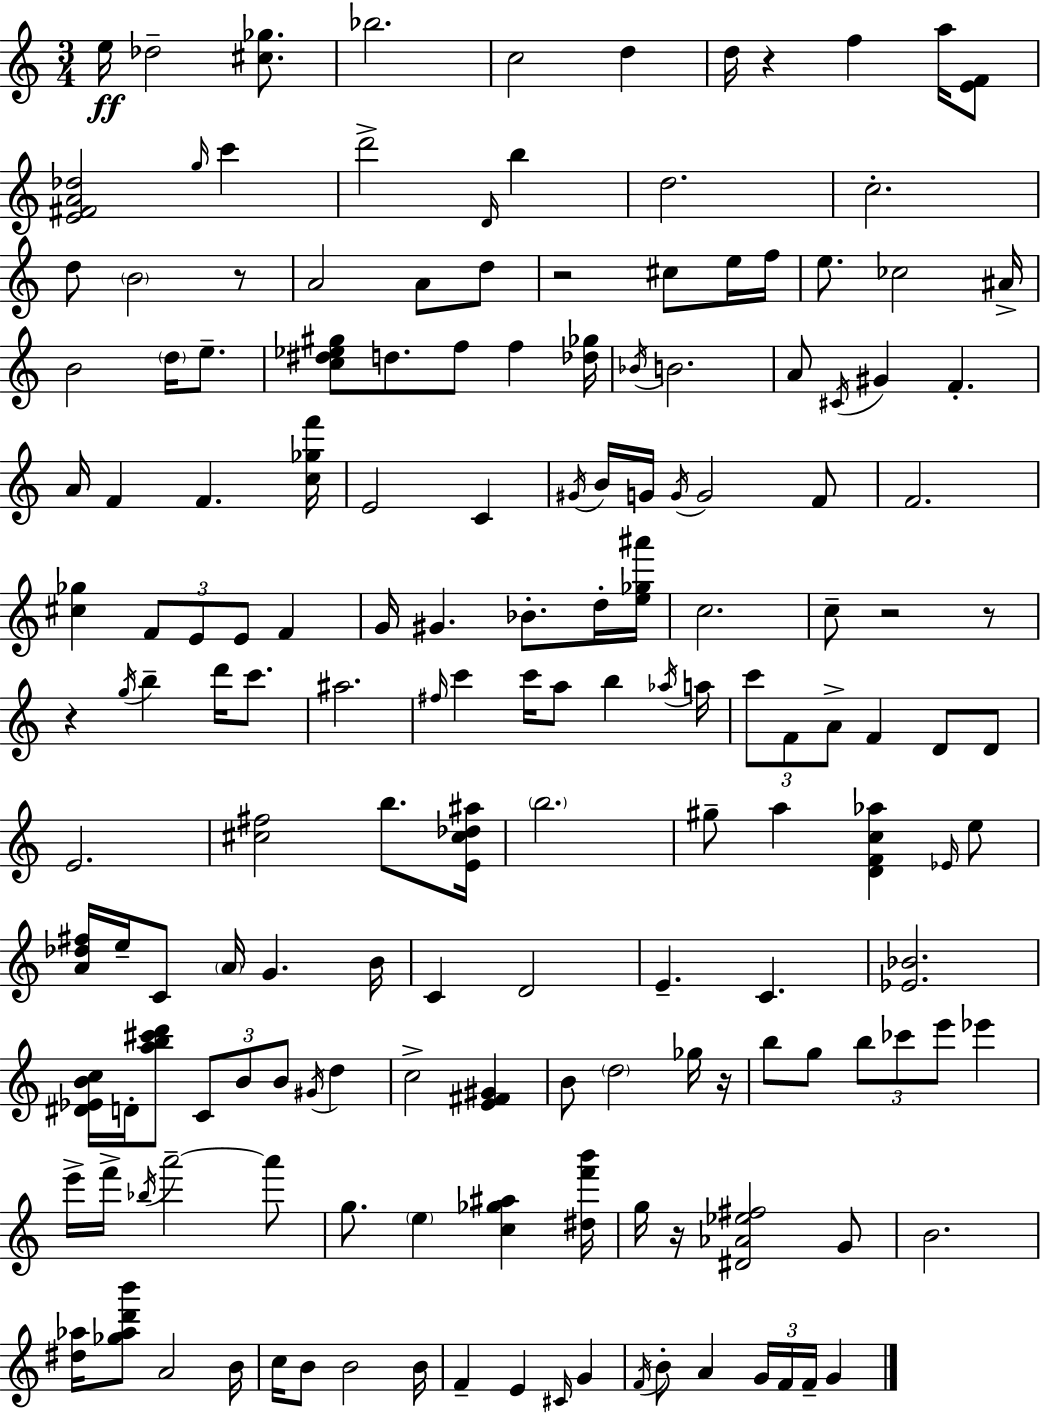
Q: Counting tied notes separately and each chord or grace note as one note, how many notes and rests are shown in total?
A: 166